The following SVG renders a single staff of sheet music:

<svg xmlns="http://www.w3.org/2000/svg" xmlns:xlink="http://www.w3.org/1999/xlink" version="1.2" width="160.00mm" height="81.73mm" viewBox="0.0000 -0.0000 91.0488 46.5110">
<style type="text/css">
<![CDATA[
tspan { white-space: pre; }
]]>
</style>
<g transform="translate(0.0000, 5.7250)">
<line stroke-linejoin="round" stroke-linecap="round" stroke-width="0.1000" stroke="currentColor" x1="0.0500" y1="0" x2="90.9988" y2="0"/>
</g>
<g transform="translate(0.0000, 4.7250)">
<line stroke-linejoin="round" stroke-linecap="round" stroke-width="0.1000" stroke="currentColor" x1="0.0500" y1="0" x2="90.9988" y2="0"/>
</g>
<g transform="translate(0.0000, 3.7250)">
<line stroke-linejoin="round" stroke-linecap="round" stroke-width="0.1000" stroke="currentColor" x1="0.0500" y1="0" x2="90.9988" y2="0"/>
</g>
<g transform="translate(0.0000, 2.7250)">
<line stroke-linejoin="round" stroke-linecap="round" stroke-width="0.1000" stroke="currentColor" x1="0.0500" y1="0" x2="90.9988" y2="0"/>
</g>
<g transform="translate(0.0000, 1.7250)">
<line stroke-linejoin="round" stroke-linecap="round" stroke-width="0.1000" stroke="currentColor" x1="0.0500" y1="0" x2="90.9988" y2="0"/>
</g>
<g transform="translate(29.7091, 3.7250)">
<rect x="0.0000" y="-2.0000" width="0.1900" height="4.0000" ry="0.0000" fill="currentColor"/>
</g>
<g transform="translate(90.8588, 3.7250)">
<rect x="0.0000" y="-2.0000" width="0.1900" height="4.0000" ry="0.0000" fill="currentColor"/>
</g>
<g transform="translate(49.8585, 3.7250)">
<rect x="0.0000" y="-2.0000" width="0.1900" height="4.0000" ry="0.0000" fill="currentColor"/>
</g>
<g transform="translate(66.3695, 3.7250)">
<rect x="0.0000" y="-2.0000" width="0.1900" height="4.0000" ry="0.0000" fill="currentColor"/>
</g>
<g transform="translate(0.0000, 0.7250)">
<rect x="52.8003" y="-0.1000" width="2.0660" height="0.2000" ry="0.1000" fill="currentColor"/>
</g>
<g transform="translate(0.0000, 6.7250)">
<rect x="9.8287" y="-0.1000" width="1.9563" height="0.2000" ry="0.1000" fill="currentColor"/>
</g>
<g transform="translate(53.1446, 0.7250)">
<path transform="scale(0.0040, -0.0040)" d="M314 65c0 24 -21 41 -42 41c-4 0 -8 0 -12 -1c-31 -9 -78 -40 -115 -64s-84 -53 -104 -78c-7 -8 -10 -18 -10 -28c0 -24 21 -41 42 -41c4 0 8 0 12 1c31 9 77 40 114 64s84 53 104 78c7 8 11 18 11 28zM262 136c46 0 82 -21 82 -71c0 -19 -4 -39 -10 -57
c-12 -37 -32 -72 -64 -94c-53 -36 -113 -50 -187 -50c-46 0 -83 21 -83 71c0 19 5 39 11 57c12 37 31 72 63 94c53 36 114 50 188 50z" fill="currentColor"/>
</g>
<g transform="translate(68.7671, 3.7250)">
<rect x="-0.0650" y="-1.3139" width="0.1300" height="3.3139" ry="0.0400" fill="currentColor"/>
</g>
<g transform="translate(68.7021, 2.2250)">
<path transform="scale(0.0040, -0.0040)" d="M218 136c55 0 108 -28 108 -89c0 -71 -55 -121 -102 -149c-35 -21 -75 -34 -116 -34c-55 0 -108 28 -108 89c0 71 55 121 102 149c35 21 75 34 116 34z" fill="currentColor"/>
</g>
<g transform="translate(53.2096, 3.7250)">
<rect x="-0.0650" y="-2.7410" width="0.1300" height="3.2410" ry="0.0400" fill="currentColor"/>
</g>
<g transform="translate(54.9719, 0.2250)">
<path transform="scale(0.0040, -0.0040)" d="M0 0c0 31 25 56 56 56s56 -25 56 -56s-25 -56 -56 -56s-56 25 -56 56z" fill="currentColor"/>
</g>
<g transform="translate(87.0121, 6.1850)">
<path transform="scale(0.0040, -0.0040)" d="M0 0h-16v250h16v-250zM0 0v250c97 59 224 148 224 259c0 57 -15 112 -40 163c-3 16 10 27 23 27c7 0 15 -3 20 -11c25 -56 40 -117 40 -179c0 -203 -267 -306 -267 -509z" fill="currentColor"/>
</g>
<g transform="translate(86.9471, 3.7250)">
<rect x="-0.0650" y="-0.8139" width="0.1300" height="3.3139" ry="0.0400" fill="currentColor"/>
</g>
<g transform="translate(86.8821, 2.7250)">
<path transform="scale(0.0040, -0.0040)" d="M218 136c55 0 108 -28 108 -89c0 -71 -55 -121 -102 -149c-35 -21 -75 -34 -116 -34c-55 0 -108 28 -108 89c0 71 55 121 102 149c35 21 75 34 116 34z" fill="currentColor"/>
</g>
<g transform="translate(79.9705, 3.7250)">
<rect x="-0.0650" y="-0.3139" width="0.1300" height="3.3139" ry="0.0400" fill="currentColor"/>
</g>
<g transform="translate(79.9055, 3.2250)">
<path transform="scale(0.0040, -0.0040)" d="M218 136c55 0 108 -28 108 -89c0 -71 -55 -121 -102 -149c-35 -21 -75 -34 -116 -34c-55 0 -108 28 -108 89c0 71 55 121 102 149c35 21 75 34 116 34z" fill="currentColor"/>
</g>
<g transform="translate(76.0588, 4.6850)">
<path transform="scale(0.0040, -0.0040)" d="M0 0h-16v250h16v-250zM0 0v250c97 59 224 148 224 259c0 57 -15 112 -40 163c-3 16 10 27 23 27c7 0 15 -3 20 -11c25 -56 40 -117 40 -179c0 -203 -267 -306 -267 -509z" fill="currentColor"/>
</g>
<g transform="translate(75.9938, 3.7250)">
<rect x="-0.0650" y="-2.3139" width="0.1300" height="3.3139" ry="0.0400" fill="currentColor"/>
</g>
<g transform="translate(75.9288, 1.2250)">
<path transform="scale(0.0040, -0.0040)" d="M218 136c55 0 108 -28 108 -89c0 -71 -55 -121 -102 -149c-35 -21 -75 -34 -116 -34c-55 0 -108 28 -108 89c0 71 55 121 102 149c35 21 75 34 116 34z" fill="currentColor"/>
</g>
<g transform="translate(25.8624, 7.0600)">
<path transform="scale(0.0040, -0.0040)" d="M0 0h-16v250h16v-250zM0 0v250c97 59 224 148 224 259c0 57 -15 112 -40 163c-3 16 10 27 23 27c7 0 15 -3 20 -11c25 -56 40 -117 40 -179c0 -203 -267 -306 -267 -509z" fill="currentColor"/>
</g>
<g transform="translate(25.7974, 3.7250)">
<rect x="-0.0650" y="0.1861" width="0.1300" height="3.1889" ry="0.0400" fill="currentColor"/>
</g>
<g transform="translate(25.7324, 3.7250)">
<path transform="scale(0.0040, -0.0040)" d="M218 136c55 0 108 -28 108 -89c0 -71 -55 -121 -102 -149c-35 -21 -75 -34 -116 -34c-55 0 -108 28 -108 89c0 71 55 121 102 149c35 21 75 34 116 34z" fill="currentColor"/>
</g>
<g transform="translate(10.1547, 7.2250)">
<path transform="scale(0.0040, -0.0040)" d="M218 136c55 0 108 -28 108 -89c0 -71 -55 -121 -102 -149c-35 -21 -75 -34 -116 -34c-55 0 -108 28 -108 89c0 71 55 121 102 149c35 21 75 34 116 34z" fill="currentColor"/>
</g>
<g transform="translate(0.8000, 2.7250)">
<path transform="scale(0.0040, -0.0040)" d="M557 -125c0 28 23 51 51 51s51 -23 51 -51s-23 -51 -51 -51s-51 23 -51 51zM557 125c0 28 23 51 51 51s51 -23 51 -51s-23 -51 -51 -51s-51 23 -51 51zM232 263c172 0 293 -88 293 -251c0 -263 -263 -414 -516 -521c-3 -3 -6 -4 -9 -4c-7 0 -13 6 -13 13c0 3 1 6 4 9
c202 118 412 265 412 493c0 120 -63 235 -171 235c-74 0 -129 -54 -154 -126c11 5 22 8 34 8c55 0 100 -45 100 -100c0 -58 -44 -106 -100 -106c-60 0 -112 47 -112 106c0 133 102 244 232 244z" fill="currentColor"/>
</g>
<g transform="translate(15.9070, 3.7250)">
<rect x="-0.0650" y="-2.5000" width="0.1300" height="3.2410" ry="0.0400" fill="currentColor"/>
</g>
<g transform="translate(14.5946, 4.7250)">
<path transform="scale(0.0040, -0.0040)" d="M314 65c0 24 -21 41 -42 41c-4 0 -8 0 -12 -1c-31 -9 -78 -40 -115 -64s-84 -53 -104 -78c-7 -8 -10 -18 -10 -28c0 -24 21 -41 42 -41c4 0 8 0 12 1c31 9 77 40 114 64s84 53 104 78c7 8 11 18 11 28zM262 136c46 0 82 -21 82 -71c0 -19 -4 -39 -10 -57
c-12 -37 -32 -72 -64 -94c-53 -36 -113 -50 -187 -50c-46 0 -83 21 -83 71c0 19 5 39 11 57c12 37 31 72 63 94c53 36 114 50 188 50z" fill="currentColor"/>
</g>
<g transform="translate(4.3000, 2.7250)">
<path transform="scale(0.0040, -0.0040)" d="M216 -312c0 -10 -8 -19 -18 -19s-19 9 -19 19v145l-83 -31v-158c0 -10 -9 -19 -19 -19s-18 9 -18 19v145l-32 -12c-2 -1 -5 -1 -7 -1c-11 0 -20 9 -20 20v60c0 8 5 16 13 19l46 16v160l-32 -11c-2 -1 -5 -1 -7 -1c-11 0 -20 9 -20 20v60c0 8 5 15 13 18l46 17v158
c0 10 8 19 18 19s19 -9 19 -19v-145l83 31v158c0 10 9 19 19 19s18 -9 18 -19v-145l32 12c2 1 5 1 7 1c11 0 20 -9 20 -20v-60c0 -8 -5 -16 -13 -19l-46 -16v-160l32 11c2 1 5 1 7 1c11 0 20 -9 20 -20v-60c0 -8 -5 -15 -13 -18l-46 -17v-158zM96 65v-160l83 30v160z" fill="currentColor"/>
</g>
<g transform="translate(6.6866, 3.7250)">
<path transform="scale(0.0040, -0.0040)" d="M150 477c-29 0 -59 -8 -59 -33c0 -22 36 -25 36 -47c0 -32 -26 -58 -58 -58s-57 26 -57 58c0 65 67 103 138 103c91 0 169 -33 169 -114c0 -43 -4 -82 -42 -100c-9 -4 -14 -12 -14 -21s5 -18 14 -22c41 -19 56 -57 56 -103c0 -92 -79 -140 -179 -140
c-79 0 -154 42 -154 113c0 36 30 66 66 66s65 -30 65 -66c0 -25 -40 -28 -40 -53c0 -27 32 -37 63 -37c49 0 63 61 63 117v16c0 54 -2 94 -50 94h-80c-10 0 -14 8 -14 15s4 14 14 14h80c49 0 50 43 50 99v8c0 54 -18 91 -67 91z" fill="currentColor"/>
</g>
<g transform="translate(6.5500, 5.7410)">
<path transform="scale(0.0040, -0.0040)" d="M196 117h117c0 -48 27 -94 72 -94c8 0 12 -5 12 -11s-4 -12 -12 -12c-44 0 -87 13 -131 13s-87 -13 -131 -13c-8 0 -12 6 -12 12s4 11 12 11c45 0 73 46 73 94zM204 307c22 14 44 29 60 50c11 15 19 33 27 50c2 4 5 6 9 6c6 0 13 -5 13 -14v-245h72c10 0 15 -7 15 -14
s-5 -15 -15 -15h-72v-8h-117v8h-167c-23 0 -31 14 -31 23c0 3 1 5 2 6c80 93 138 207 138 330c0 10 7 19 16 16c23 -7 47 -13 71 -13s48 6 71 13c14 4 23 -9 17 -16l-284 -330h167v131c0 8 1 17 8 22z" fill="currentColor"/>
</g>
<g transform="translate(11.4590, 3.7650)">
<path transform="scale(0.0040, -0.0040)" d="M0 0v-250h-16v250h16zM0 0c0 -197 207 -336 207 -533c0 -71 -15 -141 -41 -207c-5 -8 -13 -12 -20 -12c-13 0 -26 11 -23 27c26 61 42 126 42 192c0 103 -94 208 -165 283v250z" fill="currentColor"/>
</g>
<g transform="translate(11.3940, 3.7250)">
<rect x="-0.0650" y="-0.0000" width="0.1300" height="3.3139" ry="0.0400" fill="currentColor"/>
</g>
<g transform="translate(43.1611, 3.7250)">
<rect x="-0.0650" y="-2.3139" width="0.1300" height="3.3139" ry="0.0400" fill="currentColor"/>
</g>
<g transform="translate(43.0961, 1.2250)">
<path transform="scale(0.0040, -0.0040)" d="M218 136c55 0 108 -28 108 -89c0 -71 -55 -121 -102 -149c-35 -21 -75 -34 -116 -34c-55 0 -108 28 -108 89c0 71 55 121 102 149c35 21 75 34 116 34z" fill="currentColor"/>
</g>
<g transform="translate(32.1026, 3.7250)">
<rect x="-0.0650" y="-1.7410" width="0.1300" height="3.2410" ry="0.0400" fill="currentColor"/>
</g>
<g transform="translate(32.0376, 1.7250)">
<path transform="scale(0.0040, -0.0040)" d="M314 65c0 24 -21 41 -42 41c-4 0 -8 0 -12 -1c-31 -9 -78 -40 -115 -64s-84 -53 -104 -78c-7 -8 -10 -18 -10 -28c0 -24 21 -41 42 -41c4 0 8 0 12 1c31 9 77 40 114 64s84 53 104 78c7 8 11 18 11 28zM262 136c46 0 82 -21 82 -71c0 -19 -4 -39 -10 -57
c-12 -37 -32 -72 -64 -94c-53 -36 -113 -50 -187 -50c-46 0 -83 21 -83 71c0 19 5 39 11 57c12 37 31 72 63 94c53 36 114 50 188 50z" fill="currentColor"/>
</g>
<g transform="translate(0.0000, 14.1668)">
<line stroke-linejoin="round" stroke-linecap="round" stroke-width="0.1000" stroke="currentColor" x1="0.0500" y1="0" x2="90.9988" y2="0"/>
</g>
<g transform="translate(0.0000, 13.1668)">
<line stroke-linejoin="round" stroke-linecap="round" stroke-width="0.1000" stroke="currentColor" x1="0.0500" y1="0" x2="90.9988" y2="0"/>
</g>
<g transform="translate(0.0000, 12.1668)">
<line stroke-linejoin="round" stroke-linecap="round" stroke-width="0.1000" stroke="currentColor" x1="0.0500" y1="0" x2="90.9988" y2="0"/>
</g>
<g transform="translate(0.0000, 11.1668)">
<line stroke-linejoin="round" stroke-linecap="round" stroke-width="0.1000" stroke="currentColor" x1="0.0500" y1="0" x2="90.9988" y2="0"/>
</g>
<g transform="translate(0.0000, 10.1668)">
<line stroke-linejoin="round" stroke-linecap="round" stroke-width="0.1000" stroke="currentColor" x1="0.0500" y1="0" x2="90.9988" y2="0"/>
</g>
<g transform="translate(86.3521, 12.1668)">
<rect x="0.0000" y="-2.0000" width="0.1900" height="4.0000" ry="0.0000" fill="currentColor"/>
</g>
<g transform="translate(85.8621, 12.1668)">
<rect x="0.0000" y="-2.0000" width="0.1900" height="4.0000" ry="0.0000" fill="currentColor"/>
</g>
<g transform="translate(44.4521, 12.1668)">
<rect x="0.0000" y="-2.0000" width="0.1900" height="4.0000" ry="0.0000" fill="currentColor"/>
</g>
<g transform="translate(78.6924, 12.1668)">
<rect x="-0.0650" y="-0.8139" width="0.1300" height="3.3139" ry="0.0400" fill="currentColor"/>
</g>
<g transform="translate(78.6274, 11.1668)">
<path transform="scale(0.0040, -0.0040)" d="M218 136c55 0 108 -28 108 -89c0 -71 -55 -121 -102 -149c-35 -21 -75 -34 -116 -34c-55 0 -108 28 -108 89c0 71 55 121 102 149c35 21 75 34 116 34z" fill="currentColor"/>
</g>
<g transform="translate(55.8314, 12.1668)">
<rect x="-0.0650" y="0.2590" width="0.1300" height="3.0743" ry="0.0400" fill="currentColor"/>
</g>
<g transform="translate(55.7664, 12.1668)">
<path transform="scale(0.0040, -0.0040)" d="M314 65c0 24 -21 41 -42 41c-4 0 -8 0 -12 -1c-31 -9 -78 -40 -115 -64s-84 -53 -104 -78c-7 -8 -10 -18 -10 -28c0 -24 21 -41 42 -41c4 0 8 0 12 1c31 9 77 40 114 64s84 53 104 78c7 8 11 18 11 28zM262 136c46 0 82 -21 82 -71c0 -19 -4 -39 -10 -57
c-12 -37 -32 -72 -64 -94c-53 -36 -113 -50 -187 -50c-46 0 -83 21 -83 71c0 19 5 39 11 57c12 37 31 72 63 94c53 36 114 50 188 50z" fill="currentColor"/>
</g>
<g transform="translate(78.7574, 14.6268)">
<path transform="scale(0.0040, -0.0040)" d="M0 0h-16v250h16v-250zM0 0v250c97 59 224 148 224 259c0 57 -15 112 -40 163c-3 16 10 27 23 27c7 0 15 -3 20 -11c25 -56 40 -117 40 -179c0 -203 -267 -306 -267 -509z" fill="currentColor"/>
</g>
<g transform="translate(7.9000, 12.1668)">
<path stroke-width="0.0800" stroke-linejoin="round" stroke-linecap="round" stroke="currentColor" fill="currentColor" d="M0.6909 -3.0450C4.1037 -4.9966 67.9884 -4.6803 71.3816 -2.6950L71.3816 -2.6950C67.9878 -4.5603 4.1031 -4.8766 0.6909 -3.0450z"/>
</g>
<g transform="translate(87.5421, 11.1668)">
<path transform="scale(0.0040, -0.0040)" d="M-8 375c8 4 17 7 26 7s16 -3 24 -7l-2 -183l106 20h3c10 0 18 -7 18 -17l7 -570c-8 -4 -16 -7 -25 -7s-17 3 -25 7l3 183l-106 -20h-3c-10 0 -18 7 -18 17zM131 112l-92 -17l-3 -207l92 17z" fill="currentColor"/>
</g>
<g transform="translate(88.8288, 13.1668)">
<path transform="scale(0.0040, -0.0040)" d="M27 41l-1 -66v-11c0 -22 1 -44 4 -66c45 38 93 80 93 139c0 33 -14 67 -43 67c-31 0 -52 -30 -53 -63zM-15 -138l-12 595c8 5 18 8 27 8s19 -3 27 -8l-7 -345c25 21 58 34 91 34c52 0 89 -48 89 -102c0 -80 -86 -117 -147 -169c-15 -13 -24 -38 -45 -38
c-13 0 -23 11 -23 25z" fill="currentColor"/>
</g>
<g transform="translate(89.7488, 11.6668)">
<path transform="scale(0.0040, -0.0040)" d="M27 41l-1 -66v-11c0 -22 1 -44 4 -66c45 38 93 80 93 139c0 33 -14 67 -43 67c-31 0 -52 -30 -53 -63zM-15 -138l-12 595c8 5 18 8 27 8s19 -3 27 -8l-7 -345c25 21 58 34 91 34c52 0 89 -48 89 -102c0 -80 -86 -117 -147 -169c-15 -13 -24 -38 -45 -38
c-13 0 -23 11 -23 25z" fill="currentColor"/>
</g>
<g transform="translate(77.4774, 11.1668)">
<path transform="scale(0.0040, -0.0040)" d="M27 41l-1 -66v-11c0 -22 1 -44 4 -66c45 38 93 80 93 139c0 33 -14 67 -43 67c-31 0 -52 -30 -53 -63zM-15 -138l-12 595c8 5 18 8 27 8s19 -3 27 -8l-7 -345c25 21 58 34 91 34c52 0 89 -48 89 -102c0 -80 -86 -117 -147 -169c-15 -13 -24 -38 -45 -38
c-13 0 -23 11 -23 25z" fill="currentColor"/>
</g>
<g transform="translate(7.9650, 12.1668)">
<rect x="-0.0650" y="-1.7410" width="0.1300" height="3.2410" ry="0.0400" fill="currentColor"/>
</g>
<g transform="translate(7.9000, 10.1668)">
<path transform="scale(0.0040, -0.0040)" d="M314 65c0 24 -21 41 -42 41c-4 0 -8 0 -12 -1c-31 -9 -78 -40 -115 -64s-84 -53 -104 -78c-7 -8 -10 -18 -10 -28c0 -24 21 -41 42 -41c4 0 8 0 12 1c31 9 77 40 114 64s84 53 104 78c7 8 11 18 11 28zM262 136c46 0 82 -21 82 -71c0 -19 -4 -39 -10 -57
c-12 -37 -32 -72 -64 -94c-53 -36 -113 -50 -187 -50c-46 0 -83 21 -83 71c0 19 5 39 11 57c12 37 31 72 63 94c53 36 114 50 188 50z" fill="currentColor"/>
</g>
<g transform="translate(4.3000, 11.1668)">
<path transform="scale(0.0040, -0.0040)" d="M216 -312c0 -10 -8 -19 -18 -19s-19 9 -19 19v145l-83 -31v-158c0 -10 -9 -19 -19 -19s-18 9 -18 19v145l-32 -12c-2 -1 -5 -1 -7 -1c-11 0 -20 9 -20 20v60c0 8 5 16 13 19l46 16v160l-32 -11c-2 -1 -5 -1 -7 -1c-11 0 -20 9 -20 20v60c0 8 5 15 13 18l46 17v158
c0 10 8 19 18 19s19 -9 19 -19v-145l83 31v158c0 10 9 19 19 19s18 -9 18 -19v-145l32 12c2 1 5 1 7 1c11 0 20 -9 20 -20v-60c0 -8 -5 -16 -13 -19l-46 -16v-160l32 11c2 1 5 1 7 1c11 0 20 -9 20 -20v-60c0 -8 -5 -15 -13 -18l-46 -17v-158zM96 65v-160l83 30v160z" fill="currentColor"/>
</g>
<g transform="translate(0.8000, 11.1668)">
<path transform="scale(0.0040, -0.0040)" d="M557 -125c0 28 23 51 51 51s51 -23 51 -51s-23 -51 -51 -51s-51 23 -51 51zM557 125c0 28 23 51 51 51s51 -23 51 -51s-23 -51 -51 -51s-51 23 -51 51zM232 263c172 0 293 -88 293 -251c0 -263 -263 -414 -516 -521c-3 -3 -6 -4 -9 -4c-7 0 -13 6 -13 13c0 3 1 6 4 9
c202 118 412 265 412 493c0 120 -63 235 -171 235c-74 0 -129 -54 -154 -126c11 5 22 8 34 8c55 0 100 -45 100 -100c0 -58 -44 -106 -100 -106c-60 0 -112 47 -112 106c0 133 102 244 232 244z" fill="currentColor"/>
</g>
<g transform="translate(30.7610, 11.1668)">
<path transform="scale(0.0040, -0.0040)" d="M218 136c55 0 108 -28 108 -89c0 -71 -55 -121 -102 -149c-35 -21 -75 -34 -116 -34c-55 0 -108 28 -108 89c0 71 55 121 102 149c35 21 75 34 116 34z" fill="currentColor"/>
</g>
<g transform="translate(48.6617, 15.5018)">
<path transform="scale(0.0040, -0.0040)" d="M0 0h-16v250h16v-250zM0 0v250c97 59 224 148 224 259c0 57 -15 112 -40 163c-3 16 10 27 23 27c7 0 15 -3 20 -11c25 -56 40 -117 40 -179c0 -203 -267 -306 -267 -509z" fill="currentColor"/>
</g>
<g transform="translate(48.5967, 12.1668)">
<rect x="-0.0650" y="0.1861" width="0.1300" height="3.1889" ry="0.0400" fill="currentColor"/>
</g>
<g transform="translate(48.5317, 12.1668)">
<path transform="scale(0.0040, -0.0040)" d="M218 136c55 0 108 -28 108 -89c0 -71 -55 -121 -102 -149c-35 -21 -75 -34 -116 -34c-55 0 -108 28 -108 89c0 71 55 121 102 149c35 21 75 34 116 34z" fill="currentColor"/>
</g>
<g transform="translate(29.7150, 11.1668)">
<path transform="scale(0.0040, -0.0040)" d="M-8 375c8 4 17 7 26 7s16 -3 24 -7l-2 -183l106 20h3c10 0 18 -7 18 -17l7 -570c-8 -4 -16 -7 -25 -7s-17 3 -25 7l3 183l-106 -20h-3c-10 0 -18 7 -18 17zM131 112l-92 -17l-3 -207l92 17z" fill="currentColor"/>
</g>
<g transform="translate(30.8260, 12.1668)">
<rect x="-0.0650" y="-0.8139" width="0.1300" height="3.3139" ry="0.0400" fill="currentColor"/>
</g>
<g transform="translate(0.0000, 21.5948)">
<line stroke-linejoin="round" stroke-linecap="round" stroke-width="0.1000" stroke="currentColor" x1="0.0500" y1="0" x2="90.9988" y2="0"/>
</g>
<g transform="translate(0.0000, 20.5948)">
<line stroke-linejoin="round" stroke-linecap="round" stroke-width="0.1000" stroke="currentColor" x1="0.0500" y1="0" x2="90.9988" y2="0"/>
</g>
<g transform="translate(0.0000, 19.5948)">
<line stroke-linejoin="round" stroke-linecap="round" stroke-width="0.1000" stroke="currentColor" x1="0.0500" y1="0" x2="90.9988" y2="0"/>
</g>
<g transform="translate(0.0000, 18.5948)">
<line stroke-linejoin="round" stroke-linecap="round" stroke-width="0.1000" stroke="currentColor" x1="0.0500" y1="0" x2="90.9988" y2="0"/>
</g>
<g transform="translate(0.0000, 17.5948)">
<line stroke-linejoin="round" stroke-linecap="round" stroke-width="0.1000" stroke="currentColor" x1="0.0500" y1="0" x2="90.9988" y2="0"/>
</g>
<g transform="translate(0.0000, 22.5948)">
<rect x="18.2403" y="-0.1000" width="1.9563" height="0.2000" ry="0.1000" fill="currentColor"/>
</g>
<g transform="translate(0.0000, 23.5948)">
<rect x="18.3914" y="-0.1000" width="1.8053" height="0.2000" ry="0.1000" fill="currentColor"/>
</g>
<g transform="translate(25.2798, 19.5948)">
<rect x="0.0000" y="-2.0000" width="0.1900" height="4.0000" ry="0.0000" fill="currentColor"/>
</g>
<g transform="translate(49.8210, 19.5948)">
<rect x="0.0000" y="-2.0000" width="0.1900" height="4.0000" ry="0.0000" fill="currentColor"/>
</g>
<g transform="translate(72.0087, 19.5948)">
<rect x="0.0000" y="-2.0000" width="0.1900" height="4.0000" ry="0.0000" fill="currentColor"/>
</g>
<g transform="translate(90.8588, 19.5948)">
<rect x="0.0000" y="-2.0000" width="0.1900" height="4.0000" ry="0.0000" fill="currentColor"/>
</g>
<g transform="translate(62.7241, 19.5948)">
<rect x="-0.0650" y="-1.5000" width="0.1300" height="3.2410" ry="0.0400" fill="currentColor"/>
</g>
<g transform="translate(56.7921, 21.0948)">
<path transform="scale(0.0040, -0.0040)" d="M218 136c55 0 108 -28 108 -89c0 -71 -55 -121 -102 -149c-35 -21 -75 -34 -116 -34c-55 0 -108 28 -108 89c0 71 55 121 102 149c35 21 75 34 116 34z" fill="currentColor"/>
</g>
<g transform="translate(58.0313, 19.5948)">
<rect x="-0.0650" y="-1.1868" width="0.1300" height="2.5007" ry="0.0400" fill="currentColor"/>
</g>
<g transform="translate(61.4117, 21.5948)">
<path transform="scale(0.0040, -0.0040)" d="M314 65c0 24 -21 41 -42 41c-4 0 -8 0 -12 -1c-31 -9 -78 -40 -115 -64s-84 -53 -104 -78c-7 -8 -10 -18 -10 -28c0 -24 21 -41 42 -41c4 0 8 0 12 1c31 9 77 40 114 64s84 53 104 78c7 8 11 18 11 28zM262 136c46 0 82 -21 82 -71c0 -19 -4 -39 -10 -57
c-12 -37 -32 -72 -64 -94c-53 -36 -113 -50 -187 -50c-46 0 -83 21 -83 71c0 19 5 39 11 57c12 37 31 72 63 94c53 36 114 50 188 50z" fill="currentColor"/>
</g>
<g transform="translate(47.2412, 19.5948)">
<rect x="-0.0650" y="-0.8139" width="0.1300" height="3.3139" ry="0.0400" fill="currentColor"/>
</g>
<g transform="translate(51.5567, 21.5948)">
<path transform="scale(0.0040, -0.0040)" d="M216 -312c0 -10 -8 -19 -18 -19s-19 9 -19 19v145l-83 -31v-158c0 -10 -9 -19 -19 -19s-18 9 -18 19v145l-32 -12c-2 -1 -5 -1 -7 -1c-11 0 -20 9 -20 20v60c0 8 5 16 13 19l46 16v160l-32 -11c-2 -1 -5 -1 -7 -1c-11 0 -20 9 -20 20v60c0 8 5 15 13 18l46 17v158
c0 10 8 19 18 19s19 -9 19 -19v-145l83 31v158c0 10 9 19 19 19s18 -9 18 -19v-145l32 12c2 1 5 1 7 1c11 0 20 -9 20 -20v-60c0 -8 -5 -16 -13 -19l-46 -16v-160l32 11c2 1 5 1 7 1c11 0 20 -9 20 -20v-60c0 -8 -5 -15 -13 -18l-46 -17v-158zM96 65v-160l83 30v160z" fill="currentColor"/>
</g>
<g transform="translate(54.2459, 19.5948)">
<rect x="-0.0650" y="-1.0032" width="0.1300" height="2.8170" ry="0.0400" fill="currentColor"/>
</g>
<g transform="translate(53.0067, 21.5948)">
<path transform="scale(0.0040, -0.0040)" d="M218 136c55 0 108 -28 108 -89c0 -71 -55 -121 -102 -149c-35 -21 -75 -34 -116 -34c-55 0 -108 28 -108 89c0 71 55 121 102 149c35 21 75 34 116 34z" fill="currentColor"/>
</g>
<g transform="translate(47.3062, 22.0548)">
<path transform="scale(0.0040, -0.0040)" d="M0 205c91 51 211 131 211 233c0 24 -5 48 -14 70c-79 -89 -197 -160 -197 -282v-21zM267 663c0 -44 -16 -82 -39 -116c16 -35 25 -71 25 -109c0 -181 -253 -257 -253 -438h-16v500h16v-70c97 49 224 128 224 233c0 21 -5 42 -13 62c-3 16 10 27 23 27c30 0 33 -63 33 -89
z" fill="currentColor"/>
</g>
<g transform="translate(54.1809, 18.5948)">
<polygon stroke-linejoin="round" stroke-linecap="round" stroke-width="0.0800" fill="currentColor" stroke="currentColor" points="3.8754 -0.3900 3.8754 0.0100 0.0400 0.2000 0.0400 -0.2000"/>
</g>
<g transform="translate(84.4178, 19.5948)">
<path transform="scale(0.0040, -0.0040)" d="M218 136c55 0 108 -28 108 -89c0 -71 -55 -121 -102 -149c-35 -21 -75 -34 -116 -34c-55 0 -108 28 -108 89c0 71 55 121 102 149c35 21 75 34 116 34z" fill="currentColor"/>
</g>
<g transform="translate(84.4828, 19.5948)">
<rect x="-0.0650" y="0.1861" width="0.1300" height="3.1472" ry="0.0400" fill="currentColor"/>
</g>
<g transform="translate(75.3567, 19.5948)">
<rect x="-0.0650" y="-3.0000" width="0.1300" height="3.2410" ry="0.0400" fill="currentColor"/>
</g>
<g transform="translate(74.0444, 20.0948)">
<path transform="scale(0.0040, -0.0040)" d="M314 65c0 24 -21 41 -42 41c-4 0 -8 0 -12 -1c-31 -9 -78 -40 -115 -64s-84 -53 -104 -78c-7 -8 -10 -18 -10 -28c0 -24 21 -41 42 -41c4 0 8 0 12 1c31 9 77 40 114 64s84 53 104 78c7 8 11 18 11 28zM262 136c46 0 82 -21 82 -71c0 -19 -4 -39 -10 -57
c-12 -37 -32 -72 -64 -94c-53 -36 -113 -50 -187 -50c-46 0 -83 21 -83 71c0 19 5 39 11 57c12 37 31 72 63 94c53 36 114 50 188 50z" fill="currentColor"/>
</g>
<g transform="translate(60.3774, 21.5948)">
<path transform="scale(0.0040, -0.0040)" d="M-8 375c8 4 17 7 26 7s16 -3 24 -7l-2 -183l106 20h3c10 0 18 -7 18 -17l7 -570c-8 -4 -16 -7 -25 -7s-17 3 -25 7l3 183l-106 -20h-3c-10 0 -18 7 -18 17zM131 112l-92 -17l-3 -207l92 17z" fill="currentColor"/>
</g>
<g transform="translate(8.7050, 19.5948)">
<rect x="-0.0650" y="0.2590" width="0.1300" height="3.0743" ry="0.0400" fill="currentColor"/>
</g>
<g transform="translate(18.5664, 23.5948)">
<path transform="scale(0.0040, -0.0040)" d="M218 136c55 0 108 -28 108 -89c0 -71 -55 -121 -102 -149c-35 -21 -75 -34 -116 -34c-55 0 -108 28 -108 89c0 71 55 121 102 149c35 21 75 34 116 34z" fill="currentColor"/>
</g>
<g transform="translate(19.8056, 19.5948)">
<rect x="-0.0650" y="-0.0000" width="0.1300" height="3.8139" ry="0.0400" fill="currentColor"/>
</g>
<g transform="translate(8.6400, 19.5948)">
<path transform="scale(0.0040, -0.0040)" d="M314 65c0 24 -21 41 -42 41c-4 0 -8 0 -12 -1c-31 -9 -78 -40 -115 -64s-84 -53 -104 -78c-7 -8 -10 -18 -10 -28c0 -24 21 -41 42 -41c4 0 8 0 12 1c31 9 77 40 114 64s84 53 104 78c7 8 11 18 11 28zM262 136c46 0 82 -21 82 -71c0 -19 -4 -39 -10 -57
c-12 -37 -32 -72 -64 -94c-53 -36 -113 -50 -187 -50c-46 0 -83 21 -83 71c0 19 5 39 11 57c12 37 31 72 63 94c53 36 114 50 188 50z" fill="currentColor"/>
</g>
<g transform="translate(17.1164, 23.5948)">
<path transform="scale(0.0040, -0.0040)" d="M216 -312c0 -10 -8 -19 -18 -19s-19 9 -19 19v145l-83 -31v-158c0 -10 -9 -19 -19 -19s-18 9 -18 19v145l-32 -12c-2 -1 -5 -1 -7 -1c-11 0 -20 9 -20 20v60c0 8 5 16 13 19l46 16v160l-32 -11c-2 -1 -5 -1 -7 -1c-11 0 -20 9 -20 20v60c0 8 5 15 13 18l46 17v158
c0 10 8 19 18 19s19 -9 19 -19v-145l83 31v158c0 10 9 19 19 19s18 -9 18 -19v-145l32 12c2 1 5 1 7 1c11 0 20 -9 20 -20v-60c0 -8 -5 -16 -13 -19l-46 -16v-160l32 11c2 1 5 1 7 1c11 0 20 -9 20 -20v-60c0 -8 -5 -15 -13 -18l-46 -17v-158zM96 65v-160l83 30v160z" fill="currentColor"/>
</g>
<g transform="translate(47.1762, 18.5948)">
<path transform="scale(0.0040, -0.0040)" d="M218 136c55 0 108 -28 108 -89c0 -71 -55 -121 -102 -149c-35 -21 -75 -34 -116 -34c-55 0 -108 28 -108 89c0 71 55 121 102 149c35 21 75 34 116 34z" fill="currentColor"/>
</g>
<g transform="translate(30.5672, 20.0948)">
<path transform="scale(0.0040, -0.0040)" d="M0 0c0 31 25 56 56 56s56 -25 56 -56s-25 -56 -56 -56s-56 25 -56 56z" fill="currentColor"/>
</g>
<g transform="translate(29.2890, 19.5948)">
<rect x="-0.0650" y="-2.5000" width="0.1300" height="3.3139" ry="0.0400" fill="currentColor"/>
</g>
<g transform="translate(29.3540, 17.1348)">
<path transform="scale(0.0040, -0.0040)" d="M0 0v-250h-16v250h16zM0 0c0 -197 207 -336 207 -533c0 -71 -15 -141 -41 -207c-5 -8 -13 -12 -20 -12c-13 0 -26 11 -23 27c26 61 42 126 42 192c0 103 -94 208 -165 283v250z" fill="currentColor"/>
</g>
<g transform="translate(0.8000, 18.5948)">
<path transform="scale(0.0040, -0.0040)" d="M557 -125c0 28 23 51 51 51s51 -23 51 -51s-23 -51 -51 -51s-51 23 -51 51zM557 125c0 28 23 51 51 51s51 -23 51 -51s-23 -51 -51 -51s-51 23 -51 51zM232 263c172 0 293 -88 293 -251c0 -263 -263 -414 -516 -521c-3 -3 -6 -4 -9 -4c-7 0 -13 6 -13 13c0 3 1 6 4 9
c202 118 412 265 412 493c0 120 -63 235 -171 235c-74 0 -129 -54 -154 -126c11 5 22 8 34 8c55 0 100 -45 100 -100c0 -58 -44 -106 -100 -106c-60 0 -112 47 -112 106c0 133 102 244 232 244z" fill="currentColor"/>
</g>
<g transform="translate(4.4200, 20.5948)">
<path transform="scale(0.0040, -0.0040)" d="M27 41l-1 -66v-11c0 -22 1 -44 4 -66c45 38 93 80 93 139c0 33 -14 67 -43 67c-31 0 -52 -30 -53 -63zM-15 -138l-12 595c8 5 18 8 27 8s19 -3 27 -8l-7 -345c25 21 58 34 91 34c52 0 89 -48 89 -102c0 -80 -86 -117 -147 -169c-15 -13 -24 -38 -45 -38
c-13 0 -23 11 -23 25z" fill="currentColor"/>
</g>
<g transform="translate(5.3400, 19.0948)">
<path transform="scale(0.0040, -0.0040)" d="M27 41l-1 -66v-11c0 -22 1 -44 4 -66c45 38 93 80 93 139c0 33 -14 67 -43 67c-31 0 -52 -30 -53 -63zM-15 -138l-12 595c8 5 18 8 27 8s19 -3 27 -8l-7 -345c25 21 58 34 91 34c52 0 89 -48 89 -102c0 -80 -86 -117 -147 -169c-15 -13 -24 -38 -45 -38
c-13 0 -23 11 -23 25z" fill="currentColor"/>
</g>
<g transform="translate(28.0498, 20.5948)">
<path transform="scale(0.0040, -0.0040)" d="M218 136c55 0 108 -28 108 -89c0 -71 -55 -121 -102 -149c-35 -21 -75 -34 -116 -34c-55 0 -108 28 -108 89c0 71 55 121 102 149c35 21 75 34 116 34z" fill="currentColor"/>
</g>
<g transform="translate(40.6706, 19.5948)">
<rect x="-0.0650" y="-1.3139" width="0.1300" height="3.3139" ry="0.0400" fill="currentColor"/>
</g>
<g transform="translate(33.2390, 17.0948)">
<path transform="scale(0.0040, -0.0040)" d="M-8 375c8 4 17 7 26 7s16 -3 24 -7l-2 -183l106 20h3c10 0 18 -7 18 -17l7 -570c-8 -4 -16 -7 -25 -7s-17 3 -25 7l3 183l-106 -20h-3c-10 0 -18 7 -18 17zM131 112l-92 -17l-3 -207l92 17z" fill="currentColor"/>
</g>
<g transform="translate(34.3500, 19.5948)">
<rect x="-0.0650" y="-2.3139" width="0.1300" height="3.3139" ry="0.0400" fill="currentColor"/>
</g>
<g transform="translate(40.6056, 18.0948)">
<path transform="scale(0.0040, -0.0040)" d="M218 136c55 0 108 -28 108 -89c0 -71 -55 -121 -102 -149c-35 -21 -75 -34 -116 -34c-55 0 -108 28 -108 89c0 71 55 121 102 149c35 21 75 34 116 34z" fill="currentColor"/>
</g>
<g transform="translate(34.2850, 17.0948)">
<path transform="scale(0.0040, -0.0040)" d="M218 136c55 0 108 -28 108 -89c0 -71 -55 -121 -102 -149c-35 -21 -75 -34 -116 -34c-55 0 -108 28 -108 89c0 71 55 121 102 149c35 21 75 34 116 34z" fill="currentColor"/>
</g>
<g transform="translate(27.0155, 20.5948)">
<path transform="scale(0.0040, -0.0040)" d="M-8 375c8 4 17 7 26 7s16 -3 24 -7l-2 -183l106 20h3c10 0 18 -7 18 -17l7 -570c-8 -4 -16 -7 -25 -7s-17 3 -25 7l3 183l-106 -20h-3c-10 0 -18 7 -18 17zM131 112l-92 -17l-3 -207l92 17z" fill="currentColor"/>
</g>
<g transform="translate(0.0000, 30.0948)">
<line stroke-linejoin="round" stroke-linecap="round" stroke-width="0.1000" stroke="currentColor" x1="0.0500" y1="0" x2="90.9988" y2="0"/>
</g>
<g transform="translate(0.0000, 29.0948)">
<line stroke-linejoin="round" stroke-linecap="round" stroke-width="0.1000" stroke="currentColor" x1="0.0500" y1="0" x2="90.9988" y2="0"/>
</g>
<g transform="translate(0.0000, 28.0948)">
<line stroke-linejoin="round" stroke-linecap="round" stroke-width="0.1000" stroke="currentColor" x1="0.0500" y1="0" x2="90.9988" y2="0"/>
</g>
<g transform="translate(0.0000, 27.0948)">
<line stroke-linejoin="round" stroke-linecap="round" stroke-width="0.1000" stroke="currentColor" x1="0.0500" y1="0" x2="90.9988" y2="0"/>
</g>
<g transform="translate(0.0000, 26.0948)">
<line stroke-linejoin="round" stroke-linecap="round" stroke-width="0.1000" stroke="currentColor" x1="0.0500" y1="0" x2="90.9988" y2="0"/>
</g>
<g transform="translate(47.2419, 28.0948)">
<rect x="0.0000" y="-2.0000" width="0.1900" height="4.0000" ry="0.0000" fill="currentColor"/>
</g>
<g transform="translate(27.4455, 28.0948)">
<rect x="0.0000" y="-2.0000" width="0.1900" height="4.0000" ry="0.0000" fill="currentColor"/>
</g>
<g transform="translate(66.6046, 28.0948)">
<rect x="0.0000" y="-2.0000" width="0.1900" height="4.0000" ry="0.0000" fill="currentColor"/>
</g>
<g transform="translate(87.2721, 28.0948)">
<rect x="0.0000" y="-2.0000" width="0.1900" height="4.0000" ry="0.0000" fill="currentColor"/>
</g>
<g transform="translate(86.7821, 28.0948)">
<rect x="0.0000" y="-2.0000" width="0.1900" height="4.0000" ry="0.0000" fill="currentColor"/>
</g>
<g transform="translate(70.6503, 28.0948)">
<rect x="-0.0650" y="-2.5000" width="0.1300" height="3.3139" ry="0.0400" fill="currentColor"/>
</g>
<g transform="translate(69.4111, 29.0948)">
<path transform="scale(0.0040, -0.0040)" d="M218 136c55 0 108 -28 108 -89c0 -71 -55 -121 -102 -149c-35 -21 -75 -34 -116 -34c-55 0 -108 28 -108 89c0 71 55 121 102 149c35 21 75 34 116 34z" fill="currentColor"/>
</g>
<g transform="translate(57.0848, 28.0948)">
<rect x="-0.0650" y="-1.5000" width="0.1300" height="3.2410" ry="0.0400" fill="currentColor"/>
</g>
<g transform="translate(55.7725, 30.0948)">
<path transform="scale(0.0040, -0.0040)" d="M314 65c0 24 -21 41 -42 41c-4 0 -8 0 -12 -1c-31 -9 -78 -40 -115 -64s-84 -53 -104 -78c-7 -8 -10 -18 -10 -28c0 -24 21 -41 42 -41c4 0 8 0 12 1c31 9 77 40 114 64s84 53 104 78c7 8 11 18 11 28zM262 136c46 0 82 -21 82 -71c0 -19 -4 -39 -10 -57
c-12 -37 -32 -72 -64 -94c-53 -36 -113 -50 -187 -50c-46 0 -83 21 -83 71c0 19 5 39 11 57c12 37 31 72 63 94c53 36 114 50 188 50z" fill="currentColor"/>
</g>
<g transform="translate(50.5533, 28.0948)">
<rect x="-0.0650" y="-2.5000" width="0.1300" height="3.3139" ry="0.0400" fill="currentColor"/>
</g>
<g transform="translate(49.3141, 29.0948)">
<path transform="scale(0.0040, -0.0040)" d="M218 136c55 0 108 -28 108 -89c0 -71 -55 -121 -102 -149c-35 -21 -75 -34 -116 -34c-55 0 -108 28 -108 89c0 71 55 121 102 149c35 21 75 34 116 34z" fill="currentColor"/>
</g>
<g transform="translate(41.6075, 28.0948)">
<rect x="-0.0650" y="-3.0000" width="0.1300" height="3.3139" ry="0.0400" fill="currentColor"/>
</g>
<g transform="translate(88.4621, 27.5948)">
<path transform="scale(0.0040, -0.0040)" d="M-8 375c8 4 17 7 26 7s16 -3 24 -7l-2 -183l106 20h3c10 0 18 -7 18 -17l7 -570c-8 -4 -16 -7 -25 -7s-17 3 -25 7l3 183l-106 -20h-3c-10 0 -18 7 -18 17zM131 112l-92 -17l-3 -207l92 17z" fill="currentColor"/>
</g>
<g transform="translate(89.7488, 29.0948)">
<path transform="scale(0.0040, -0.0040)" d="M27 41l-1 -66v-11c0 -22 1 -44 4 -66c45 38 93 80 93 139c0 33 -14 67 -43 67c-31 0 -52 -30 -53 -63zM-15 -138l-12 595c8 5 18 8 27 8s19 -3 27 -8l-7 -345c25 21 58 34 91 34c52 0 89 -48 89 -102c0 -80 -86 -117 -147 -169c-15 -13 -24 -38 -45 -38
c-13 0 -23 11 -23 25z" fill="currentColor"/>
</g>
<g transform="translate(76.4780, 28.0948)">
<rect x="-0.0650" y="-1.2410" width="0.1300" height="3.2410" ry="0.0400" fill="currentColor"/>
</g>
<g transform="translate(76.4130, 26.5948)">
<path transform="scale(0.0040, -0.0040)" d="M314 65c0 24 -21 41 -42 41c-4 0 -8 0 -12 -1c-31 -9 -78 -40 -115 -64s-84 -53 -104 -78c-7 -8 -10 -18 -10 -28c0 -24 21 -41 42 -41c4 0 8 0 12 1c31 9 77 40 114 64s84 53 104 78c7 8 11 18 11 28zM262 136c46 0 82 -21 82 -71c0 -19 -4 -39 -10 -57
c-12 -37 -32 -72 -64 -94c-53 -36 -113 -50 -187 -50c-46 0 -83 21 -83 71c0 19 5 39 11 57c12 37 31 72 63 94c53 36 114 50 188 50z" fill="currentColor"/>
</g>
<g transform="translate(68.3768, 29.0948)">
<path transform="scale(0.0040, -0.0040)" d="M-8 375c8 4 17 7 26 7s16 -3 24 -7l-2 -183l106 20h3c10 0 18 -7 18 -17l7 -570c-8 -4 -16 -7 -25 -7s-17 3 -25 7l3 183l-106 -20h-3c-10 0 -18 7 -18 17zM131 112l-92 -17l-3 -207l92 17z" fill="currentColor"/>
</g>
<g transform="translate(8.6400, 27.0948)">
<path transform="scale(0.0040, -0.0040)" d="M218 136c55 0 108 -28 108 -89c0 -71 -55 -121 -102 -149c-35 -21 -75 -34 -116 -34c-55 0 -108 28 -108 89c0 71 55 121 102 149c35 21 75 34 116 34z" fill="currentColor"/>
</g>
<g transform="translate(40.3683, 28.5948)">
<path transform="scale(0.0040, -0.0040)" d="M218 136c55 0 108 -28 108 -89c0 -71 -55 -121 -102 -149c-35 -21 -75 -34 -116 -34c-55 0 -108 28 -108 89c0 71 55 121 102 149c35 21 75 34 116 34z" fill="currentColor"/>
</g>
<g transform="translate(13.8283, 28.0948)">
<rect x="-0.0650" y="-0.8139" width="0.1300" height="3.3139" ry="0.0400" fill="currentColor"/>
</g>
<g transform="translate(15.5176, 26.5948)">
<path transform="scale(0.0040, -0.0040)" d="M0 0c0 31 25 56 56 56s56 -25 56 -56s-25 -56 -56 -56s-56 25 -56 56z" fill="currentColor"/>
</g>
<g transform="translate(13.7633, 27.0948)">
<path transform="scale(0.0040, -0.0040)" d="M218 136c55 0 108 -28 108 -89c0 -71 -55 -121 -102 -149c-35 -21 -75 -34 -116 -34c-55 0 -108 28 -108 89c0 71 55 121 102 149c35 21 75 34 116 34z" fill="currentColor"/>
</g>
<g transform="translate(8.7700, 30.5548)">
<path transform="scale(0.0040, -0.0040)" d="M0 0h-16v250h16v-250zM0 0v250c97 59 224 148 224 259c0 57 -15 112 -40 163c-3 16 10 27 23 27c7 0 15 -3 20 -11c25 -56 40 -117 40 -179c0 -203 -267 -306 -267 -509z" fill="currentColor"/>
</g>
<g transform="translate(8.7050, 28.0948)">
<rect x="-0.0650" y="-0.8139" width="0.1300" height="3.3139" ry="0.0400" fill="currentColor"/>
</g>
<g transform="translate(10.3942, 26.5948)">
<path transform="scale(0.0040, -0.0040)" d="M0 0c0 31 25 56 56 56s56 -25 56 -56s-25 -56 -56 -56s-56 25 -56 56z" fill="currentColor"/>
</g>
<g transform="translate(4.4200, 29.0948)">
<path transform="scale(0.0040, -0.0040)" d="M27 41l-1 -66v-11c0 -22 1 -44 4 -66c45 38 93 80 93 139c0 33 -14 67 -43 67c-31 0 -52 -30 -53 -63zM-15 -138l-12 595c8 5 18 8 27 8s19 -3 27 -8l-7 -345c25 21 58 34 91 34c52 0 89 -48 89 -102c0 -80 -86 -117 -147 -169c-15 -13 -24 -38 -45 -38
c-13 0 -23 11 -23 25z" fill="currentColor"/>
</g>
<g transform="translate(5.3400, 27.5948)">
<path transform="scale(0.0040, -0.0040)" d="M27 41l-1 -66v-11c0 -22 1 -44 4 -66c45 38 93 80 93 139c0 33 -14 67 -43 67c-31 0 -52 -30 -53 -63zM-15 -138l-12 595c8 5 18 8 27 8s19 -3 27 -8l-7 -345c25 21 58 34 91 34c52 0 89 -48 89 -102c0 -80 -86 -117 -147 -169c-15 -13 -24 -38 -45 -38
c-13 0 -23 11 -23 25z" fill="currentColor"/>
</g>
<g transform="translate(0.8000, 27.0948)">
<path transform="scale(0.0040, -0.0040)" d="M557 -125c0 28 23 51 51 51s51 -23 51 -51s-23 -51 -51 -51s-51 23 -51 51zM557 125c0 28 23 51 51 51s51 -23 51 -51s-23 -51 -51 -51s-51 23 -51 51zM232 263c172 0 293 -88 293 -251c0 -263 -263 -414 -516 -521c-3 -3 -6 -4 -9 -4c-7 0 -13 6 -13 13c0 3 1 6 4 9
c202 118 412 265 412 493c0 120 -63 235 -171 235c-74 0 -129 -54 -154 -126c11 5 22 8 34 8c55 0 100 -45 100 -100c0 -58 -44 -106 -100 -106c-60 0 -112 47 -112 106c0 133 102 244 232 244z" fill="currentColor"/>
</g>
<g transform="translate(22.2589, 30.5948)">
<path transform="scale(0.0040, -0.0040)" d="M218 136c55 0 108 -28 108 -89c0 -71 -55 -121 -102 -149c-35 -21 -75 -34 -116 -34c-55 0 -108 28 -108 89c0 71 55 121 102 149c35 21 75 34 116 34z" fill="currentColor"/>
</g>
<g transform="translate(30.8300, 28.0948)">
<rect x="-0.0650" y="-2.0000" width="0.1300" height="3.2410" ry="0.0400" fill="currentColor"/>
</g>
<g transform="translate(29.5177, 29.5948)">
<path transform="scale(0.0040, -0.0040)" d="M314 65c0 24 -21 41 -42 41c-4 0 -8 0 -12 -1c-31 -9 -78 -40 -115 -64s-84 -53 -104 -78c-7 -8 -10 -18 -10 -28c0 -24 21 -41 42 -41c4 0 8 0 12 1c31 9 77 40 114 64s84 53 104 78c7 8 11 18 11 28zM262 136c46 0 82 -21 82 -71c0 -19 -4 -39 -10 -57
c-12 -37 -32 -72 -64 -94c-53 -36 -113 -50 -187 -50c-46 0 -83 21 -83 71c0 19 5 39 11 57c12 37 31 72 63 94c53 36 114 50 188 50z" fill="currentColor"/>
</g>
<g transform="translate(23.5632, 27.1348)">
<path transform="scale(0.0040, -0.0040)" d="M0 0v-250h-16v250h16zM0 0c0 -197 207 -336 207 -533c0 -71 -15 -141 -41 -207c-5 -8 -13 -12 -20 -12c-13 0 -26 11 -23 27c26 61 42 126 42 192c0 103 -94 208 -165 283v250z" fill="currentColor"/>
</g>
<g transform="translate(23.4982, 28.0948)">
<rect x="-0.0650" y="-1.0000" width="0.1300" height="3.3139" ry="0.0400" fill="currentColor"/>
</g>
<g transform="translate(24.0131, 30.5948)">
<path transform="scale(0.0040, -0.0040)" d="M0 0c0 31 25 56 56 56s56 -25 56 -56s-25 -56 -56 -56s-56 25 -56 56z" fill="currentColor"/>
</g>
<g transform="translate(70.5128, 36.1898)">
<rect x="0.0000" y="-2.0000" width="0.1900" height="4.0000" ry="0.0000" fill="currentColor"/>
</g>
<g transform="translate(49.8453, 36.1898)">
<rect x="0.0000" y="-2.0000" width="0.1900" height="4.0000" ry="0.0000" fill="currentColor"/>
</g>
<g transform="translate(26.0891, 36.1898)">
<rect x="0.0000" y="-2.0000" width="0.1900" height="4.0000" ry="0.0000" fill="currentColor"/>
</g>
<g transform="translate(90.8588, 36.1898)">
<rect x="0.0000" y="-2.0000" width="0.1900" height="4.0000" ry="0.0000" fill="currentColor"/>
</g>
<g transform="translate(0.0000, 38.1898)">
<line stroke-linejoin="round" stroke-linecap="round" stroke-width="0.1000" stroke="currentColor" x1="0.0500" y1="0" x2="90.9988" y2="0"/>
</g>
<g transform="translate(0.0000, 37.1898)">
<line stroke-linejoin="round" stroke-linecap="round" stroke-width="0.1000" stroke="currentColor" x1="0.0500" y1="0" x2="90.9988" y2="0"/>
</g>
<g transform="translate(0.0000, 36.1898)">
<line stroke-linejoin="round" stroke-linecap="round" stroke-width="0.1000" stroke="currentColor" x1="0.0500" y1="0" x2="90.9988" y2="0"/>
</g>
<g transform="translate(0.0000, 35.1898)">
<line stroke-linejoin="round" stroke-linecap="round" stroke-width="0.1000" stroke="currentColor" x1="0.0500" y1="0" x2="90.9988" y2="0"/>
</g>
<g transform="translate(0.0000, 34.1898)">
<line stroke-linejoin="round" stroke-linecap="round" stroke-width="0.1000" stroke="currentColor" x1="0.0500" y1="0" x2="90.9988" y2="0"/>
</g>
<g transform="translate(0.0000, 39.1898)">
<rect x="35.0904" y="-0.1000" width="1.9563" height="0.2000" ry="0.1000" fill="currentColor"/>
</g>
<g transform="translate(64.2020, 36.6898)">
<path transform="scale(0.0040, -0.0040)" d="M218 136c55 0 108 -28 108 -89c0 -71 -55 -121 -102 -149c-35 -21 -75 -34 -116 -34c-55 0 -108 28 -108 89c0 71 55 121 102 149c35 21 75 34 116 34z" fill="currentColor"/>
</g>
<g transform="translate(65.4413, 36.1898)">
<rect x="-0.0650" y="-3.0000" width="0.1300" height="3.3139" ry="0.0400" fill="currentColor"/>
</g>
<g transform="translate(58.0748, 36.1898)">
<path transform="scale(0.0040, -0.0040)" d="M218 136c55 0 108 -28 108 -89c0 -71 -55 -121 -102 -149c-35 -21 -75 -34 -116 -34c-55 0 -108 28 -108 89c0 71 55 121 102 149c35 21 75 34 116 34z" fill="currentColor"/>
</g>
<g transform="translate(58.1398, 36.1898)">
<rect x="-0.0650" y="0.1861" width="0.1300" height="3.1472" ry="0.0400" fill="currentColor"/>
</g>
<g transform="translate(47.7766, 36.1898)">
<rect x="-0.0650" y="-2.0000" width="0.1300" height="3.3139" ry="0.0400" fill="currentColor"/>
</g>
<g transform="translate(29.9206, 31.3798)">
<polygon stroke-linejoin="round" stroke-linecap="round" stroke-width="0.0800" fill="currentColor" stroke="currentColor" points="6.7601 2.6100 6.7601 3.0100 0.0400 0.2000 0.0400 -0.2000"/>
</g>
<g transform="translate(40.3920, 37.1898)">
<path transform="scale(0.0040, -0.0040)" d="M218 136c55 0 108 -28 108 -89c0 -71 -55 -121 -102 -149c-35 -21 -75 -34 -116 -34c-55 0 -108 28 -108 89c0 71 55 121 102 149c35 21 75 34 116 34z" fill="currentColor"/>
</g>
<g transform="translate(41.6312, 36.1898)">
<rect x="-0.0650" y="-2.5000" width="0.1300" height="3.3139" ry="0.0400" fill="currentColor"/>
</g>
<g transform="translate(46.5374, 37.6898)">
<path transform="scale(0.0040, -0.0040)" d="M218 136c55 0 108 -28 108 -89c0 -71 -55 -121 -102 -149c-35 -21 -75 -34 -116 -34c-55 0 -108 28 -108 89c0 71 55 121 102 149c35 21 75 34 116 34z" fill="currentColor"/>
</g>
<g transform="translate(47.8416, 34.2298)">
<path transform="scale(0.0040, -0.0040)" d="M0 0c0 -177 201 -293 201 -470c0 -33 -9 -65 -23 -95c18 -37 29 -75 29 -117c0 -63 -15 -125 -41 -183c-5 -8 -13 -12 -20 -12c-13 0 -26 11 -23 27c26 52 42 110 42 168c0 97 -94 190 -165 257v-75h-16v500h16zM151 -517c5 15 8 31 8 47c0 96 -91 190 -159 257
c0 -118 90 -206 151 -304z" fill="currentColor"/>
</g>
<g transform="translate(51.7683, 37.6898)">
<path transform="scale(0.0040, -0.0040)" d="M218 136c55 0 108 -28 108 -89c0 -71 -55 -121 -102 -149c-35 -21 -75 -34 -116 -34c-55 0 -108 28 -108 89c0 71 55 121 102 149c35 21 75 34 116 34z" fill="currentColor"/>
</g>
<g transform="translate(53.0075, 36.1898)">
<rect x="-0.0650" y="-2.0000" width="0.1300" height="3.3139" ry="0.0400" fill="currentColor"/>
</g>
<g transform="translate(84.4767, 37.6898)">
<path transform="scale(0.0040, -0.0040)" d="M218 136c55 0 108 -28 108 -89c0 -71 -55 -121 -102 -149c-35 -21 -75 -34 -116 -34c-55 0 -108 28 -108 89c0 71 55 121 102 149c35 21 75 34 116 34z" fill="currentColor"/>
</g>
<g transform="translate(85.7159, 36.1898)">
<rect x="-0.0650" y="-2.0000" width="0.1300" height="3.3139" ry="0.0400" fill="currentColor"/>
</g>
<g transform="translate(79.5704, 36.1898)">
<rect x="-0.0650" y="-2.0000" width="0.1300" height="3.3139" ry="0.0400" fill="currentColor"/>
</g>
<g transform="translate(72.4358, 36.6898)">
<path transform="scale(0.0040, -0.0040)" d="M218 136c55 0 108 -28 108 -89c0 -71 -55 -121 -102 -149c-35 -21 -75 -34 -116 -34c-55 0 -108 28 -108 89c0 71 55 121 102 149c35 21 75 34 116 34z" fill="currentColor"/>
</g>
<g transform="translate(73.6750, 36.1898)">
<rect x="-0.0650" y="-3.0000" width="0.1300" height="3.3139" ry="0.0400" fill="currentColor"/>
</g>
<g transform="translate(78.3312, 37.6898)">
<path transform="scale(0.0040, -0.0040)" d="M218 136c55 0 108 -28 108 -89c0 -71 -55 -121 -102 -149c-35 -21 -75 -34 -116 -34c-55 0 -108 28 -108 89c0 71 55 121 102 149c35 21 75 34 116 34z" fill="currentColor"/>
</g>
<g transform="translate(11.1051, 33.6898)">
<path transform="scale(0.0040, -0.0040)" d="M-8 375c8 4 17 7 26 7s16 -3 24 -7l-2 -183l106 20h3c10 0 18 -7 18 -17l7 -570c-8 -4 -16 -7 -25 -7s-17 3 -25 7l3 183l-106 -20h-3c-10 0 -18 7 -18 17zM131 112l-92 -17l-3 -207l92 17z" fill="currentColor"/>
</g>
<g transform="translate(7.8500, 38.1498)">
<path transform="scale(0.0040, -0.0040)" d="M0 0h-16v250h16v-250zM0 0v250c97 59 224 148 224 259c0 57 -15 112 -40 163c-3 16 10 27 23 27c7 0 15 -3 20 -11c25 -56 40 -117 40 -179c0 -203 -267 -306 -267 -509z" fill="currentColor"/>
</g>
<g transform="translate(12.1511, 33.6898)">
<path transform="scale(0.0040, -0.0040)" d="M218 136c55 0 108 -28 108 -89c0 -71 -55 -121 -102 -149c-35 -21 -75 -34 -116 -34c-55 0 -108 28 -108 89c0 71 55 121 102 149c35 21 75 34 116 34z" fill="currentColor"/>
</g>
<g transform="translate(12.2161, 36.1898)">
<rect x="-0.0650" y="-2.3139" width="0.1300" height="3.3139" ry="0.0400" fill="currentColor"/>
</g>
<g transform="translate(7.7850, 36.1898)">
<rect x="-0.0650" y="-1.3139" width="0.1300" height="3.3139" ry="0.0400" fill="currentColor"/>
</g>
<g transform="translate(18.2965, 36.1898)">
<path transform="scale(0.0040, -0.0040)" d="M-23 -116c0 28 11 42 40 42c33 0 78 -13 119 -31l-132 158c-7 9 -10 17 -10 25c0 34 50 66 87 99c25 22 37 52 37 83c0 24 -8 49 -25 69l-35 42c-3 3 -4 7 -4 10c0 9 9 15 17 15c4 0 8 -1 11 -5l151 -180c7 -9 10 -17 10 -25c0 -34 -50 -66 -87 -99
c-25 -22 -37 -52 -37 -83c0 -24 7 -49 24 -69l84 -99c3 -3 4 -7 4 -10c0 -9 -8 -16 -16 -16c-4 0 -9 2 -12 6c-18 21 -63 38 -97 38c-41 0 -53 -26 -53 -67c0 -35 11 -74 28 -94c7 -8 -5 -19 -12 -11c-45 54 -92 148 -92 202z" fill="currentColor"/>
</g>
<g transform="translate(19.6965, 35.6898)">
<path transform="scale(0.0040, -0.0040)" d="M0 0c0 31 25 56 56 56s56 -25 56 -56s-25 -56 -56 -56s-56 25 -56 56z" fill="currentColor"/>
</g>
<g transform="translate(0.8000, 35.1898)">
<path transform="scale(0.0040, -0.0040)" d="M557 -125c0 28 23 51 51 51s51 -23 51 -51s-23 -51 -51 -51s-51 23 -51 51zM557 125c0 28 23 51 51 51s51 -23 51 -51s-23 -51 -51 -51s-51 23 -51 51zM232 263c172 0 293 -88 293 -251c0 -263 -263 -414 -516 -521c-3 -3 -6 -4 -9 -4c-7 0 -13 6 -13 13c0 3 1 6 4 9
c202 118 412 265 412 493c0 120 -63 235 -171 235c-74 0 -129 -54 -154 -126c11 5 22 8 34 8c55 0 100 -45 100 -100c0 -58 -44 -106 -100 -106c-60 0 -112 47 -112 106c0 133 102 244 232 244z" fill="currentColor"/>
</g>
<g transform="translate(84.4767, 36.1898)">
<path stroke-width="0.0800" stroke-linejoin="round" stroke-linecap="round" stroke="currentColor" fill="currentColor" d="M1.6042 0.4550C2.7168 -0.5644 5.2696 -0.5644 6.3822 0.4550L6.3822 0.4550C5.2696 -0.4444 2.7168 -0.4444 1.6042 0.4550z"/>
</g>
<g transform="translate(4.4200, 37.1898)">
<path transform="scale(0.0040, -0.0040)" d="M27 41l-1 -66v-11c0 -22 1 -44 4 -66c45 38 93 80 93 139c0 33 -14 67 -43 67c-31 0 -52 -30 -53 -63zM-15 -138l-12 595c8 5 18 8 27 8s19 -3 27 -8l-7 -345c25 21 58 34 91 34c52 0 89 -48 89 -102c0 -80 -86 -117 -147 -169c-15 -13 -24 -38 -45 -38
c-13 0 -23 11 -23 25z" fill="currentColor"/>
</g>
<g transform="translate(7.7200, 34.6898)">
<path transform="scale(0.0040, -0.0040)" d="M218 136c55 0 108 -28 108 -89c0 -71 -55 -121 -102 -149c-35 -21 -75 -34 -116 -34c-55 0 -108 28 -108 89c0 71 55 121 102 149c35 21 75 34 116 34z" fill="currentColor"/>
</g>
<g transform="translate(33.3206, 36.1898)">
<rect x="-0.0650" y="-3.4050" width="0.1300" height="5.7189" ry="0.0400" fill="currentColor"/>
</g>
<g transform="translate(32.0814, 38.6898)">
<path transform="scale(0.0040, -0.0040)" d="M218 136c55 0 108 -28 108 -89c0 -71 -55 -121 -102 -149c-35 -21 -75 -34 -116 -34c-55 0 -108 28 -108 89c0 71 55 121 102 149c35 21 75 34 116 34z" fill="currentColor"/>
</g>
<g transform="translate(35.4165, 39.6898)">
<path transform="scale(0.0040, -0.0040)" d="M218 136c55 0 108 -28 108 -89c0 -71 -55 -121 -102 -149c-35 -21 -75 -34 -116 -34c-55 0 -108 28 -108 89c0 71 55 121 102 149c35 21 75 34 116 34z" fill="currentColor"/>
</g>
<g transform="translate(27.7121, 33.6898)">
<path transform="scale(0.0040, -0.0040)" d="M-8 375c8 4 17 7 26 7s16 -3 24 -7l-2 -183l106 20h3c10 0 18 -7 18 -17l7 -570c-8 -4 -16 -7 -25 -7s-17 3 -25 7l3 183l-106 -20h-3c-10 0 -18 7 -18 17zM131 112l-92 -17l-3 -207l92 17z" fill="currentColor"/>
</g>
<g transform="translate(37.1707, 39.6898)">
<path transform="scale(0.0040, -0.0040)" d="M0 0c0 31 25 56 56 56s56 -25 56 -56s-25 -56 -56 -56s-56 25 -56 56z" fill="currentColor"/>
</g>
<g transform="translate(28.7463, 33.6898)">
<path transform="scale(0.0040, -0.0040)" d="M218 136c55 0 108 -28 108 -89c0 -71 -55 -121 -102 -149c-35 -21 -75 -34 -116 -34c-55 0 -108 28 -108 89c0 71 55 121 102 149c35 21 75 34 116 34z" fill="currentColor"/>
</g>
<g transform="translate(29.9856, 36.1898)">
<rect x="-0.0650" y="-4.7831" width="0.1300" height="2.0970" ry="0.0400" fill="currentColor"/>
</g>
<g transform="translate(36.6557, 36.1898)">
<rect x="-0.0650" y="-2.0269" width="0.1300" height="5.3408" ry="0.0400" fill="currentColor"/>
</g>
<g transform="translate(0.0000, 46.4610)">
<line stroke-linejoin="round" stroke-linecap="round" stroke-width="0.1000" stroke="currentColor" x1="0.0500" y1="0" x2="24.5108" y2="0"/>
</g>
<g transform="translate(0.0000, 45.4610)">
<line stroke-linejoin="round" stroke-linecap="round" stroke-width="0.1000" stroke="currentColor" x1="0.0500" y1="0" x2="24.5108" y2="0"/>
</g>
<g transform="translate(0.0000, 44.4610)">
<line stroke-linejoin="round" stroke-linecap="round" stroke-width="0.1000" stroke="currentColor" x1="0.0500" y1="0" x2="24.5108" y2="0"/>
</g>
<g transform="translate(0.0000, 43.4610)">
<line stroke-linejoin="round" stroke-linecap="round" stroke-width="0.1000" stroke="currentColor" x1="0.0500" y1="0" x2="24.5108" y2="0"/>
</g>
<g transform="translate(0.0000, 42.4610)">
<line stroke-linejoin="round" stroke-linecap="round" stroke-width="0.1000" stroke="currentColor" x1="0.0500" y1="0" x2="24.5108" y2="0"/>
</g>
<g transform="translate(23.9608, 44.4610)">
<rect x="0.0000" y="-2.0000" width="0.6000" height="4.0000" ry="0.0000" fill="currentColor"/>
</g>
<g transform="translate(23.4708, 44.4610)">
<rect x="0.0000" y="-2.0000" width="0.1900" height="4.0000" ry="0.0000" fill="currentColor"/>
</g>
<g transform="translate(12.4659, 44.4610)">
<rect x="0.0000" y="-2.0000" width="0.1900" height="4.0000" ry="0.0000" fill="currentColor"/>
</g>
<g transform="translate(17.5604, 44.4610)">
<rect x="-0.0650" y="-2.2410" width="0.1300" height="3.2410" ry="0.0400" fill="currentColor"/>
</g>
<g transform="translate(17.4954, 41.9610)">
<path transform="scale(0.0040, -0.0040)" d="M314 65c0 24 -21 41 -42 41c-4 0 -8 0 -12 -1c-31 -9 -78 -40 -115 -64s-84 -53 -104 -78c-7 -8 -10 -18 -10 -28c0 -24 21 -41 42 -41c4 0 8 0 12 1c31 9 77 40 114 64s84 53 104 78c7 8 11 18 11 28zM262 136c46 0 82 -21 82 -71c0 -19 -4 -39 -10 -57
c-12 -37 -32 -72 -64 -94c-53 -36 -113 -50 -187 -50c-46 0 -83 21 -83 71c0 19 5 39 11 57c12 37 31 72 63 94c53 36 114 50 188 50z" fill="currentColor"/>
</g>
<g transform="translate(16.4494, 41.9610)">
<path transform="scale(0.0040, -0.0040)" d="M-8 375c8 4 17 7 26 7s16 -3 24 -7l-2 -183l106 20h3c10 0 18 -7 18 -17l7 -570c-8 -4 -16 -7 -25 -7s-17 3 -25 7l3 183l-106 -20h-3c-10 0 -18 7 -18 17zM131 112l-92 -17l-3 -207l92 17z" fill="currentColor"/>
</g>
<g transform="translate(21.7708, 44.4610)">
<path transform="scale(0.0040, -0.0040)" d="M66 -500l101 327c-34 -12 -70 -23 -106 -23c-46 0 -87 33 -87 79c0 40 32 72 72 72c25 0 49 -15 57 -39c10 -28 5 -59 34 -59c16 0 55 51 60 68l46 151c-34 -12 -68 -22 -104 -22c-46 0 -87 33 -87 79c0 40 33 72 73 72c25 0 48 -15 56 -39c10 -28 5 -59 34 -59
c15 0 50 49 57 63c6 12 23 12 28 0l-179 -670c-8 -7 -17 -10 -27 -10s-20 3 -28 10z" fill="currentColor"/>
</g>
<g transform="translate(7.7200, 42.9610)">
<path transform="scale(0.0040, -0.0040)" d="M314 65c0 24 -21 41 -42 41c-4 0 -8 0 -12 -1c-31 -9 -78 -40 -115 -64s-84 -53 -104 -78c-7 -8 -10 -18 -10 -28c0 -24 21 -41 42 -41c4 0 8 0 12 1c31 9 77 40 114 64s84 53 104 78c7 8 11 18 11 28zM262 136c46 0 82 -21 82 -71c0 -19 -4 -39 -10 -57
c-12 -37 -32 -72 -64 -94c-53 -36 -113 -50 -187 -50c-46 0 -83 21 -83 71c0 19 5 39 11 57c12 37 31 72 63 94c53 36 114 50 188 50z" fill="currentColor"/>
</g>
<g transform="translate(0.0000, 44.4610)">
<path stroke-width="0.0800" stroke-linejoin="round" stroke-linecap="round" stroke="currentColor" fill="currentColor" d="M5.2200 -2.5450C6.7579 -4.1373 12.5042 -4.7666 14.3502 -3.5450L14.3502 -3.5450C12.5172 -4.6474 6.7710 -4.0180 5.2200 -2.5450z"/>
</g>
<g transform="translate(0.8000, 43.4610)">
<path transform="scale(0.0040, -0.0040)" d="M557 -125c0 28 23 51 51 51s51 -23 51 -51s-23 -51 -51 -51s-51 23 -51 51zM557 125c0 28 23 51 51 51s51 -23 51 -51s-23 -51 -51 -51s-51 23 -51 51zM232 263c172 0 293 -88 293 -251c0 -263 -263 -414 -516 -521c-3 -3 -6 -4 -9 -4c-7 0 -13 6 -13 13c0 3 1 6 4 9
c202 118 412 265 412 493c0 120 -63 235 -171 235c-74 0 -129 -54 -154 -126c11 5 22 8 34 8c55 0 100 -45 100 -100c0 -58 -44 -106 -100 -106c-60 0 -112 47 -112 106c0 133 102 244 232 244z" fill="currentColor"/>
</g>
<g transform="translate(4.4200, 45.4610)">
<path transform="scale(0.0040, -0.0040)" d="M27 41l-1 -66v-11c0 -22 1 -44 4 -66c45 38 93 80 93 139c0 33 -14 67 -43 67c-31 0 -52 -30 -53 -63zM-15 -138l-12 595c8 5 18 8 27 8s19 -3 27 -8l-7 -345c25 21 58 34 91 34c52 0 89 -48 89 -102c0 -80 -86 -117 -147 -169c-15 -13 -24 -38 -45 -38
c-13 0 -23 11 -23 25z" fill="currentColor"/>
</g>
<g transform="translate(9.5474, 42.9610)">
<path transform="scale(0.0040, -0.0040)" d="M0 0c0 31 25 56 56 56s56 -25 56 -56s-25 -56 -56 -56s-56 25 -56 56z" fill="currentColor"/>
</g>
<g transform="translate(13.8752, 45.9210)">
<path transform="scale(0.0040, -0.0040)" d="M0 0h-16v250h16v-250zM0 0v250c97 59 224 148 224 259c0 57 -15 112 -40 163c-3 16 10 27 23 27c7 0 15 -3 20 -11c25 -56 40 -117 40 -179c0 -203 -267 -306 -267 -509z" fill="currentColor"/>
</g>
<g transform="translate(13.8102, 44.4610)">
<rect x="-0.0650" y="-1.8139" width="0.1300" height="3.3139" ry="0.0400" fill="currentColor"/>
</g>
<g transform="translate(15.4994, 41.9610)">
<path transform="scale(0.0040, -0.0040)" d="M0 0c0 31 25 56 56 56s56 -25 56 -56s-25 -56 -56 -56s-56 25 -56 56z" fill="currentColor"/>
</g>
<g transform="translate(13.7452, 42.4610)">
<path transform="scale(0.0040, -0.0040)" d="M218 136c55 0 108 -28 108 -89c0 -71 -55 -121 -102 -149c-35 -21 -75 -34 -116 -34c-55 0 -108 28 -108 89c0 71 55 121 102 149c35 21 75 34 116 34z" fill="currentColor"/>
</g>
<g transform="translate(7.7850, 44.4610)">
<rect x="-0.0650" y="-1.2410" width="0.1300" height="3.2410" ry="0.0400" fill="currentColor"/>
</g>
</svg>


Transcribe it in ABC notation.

X:1
T:
M:3/4
L:1/8
K:G clef=bass
D,, B,,4 D, | A,4 B,2 | C6 | G,2 B, E,2 F, |
(A,4 =F,2 | D, D,4 _F,) ||
K:Bb clef=bass
D,4 ^C,,2 | =B,,3/2 =B,2 G,2 F,/2 | ^G,, A,, =G,,4 | C,4 D,2 |
F,3/2 F,3 F,,3/2 | A,,4 C,2 | B,,2 G,,4 | =B,,2 G,4 ||
K:F clef=bass
G, =B,2 z3 | =B, F,, D,,3/2 _B,,2 A,,/2 | A,,2 D,2 C,2 | C,2 A,,2 (A,,2 |
G,6 | A,3/2) =B,4 z/2 |]